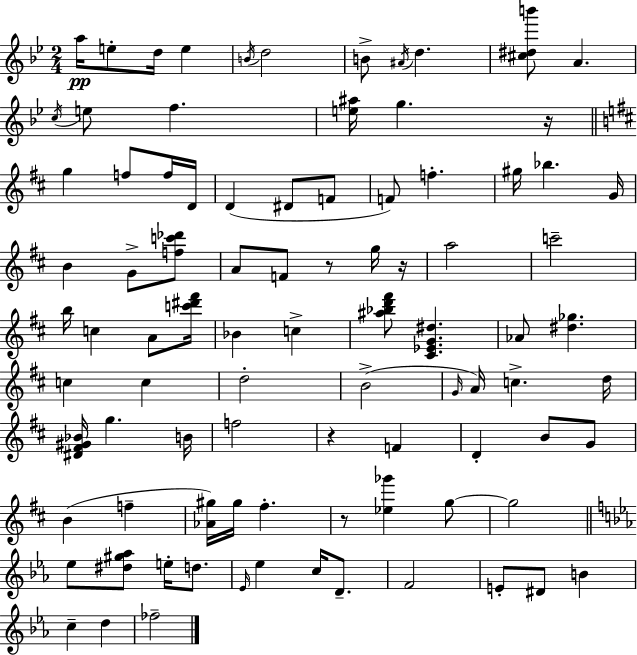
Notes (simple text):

A5/s E5/e D5/s E5/q {B4/s} D5/h B4/e {A#4/s} D5/q. [C#5,D#5,B6]/e A4/q. {C5/s} E5/e F5/q. [E5,A#5]/s G5/q. R/s G5/q F5/e F5/s D4/s D4/q D#4/e F4/e F4/e F5/q. G#5/s Bb5/q. G4/s B4/q G4/e [F5,C6,Db6]/e A4/e F4/e R/e G5/s R/s A5/h C6/h B5/s C5/q A4/e [C6,D#6,F#6]/s Bb4/q C5/q [A#5,Bb5,D6,F#6]/e [C#4,Eb4,G4,D#5]/q. Ab4/e [D#5,Gb5]/q. C5/q C5/q D5/h B4/h {G4/s} A4/s C5/q. D5/s [D#4,F#4,G#4,Bb4]/s G5/q. B4/s F5/h R/q F4/q D4/q B4/e G4/e B4/q F5/q [Ab4,G#5]/s G#5/s F#5/q. R/e [Eb5,Gb6]/q G5/e G5/h Eb5/e [D#5,G#5,Ab5]/e E5/s D5/e. {Eb4/s} Eb5/q C5/s D4/e. F4/h E4/e D#4/e B4/q C5/q D5/q Fb5/h